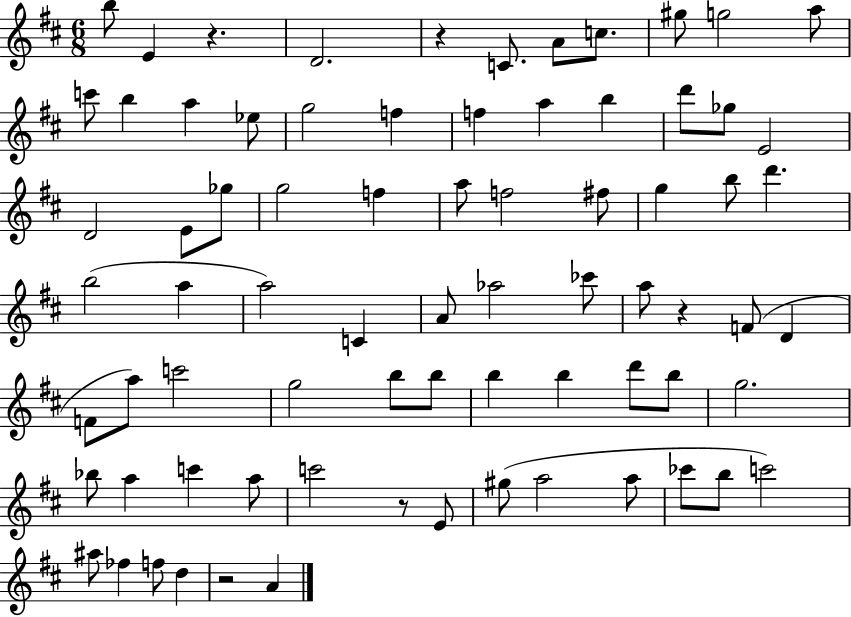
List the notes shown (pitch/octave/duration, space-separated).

B5/e E4/q R/q. D4/h. R/q C4/e. A4/e C5/e. G#5/e G5/h A5/e C6/e B5/q A5/q Eb5/e G5/h F5/q F5/q A5/q B5/q D6/e Gb5/e E4/h D4/h E4/e Gb5/e G5/h F5/q A5/e F5/h F#5/e G5/q B5/e D6/q. B5/h A5/q A5/h C4/q A4/e Ab5/h Cb6/e A5/e R/q F4/e D4/q F4/e A5/e C6/h G5/h B5/e B5/e B5/q B5/q D6/e B5/e G5/h. Bb5/e A5/q C6/q A5/e C6/h R/e E4/e G#5/e A5/h A5/e Cb6/e B5/e C6/h A#5/e Fb5/q F5/e D5/q R/h A4/q